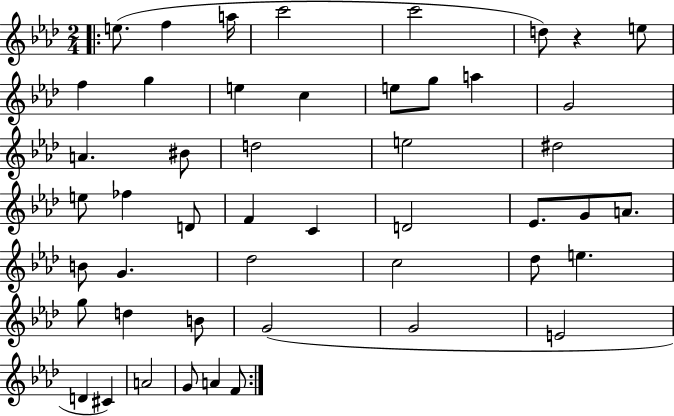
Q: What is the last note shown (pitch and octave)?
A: F4